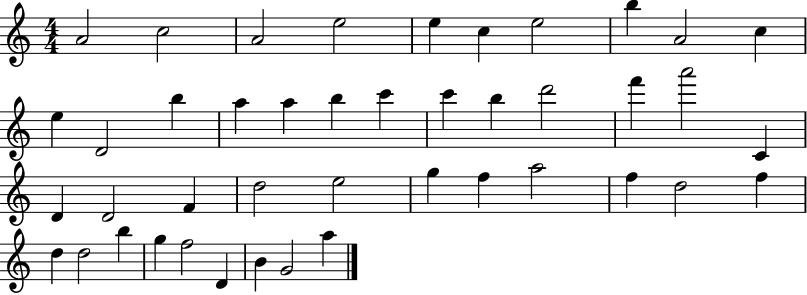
{
  \clef treble
  \numericTimeSignature
  \time 4/4
  \key c \major
  a'2 c''2 | a'2 e''2 | e''4 c''4 e''2 | b''4 a'2 c''4 | \break e''4 d'2 b''4 | a''4 a''4 b''4 c'''4 | c'''4 b''4 d'''2 | f'''4 a'''2 c'4 | \break d'4 d'2 f'4 | d''2 e''2 | g''4 f''4 a''2 | f''4 d''2 f''4 | \break d''4 d''2 b''4 | g''4 f''2 d'4 | b'4 g'2 a''4 | \bar "|."
}